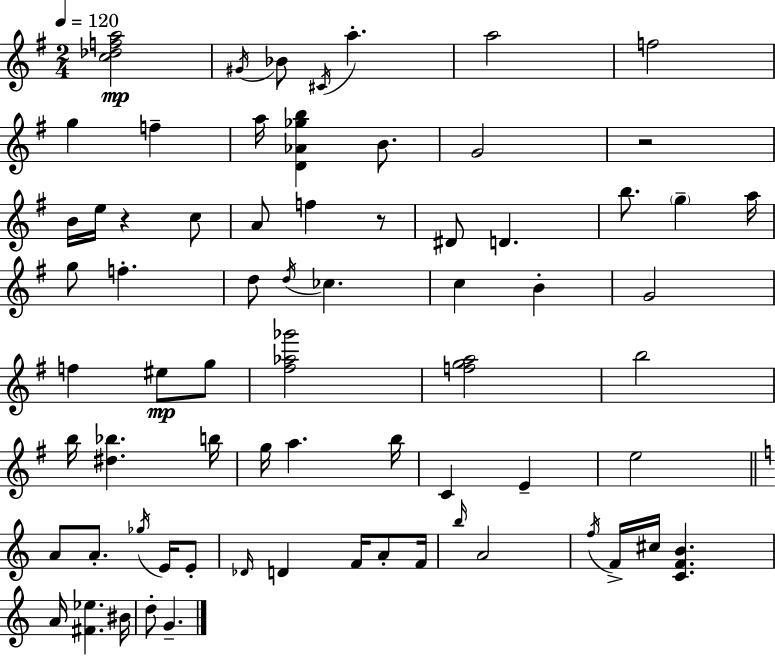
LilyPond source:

{
  \clef treble
  \numericTimeSignature
  \time 2/4
  \key g \major
  \tempo 4 = 120
  <c'' des'' f'' a''>2\mp | \acciaccatura { gis'16 } bes'8 \acciaccatura { cis'16 } a''4.-. | a''2 | f''2 | \break g''4 f''4-- | a''16 <d' aes' ges'' b''>4 b'8. | g'2 | r2 | \break b'16 e''16 r4 c''8 | a'8 f''4 r8 | dis'8 d'4. | b''8. \parenthesize g''4-- a''16 | \break g''8 f''4.-. | d''8 \acciaccatura { d''16 } ces''4. | c''4 b'4-. | g'2 | \break f''4 eis''8\mp g''8 | <fis'' aes'' ges'''>2 | <f'' g'' a''>2 | b''2 | \break b''16 <dis'' bes''>4. b''16 | g''16 a''4. b''16 | c'4 e'4-- | e''2 | \break \bar "||" \break \key a \minor a'8 a'8.-. \acciaccatura { ges''16 } e'16 e'8-. | \grace { des'16 } d'4 f'16 a'8-. f'16 | \grace { b''16 } a'2 | \acciaccatura { f''16 } f'16-> cis''16 <c' f' b'>4. | \break a'16 <fis' ees''>4. bis'16 | d''8-. g'4.-- | \bar "|."
}